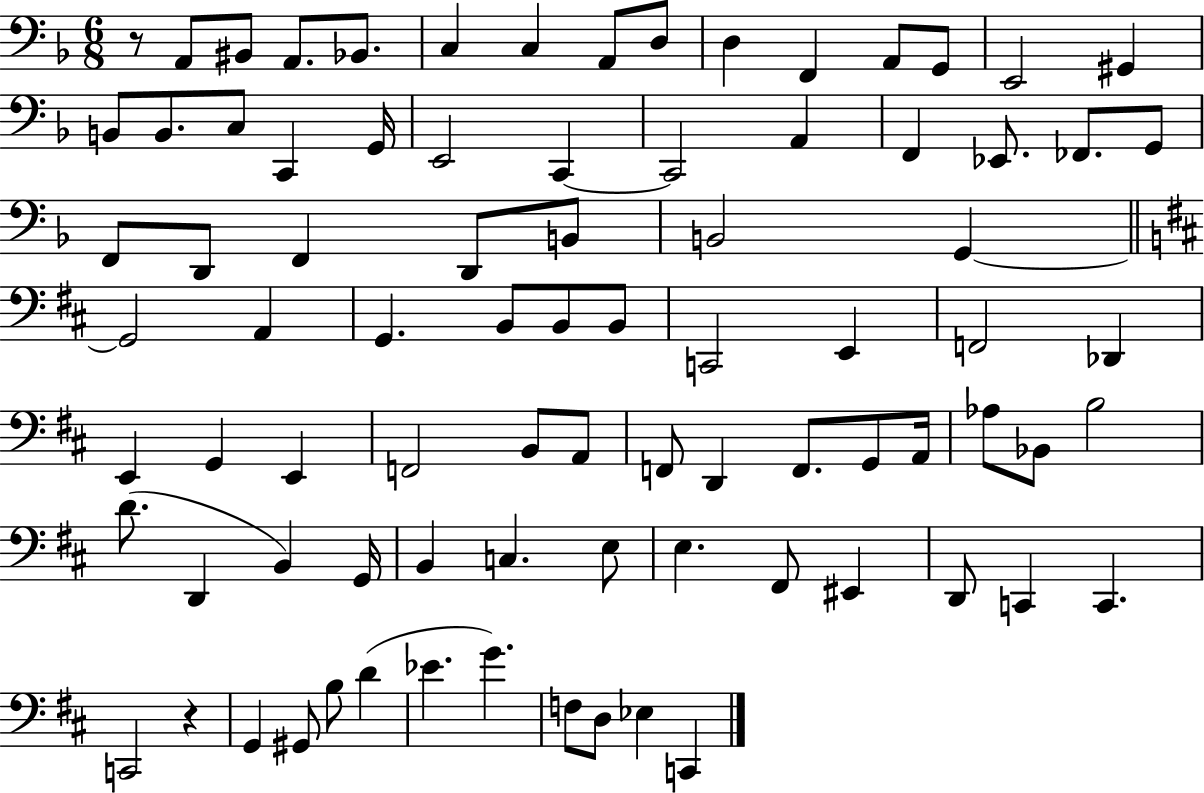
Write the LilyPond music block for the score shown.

{
  \clef bass
  \numericTimeSignature
  \time 6/8
  \key f \major
  r8 a,8 bis,8 a,8. bes,8. | c4 c4 a,8 d8 | d4 f,4 a,8 g,8 | e,2 gis,4 | \break b,8 b,8. c8 c,4 g,16 | e,2 c,4~ | c,2 a,4 | f,4 ees,8. fes,8. g,8 | \break f,8 d,8 f,4 d,8 b,8 | b,2 g,4~ | \bar "||" \break \key d \major g,2 a,4 | g,4. b,8 b,8 b,8 | c,2 e,4 | f,2 des,4 | \break e,4 g,4 e,4 | f,2 b,8 a,8 | f,8 d,4 f,8. g,8 a,16 | aes8 bes,8 b2 | \break d'8.( d,4 b,4) g,16 | b,4 c4. e8 | e4. fis,8 eis,4 | d,8 c,4 c,4. | \break c,2 r4 | g,4 gis,8 b8 d'4( | ees'4. g'4.) | f8 d8 ees4 c,4 | \break \bar "|."
}